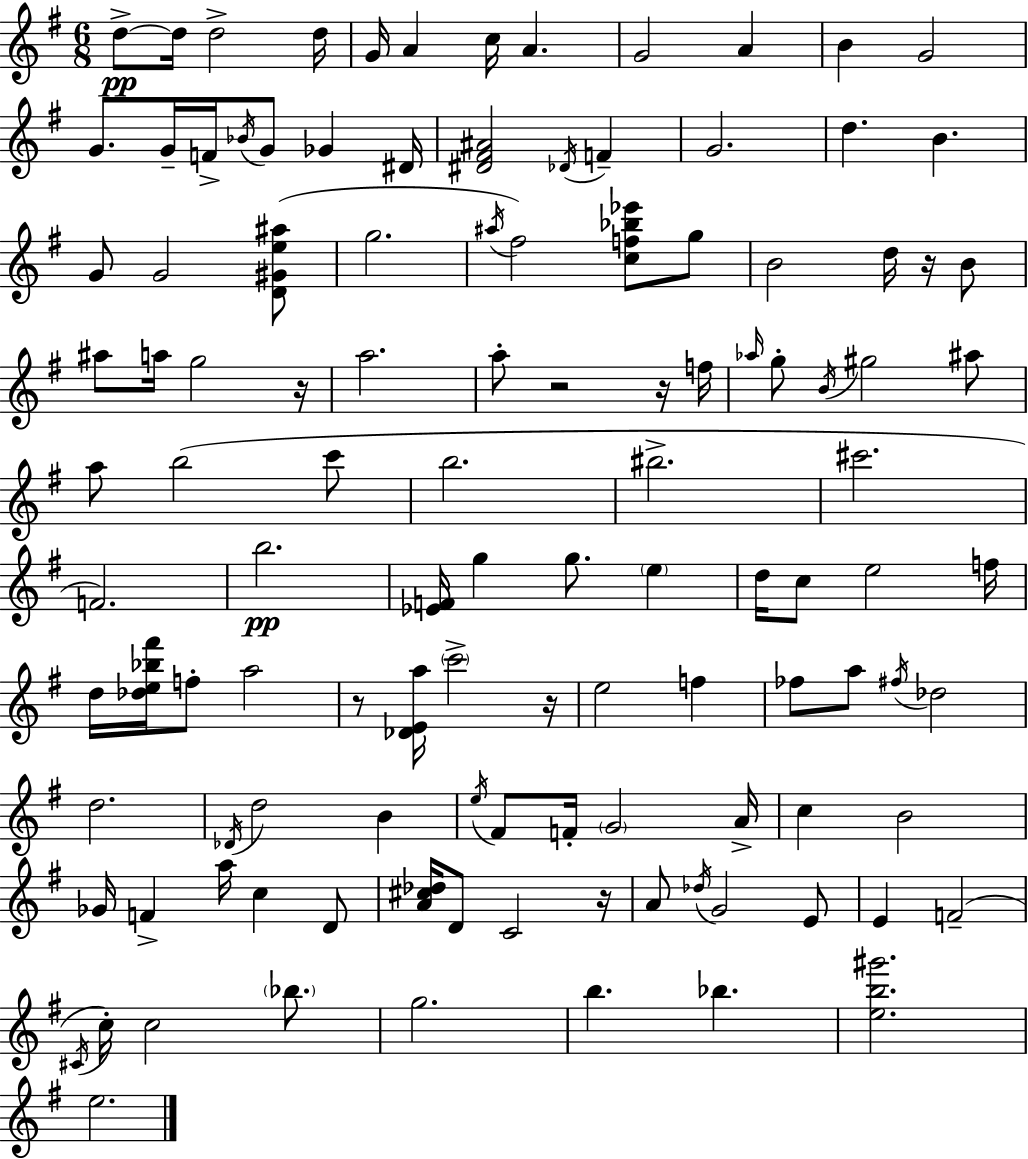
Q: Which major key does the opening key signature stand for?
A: G major